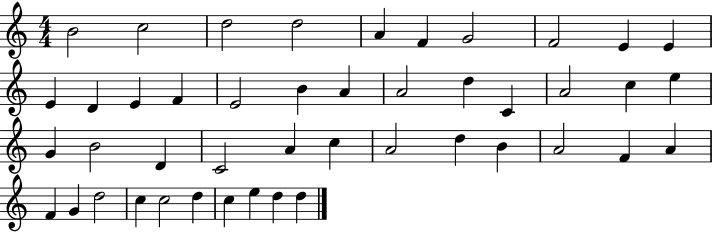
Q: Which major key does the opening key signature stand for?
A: C major